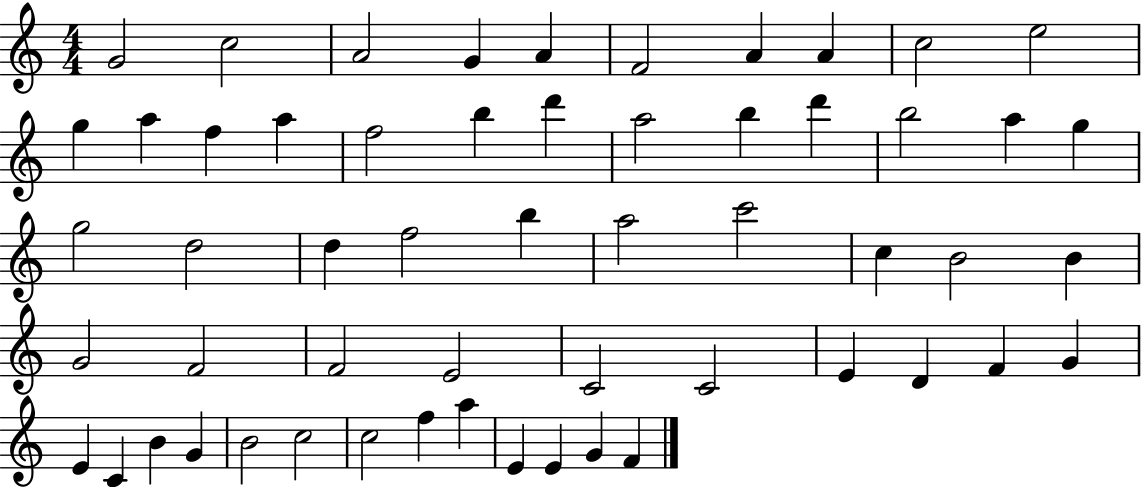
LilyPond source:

{
  \clef treble
  \numericTimeSignature
  \time 4/4
  \key c \major
  g'2 c''2 | a'2 g'4 a'4 | f'2 a'4 a'4 | c''2 e''2 | \break g''4 a''4 f''4 a''4 | f''2 b''4 d'''4 | a''2 b''4 d'''4 | b''2 a''4 g''4 | \break g''2 d''2 | d''4 f''2 b''4 | a''2 c'''2 | c''4 b'2 b'4 | \break g'2 f'2 | f'2 e'2 | c'2 c'2 | e'4 d'4 f'4 g'4 | \break e'4 c'4 b'4 g'4 | b'2 c''2 | c''2 f''4 a''4 | e'4 e'4 g'4 f'4 | \break \bar "|."
}